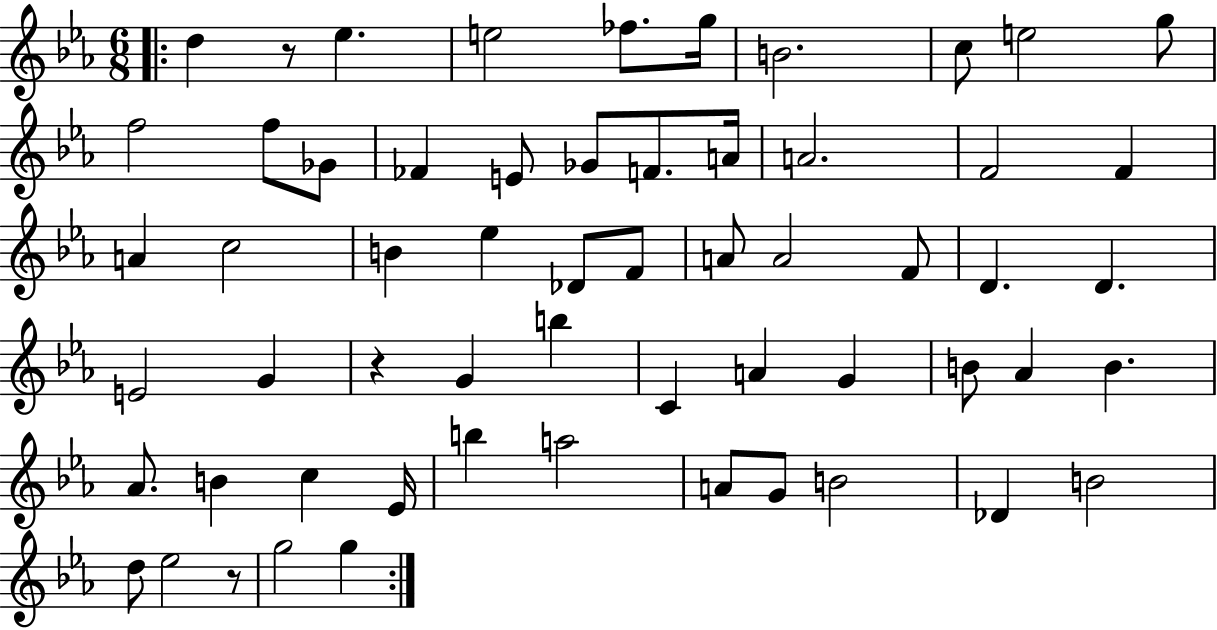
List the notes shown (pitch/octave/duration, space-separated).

D5/q R/e Eb5/q. E5/h Fb5/e. G5/s B4/h. C5/e E5/h G5/e F5/h F5/e Gb4/e Fb4/q E4/e Gb4/e F4/e. A4/s A4/h. F4/h F4/q A4/q C5/h B4/q Eb5/q Db4/e F4/e A4/e A4/h F4/e D4/q. D4/q. E4/h G4/q R/q G4/q B5/q C4/q A4/q G4/q B4/e Ab4/q B4/q. Ab4/e. B4/q C5/q Eb4/s B5/q A5/h A4/e G4/e B4/h Db4/q B4/h D5/e Eb5/h R/e G5/h G5/q